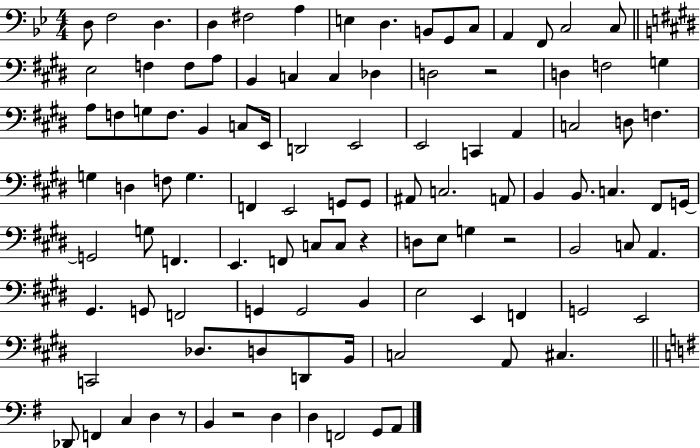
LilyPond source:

{
  \clef bass
  \numericTimeSignature
  \time 4/4
  \key bes \major
  d8 f2 d4. | d4 fis2 a4 | e4 d4. b,8 g,8 c8 | a,4 f,8 c2 c8 | \break \bar "||" \break \key e \major e2 f4 f8 a8 | b,4 c4 c4 des4 | d2 r2 | d4 f2 g4 | \break a8 f8 g8 f8. b,4 c8 e,16 | d,2 e,2 | e,2 c,4 a,4 | c2 d8 f4. | \break g4 d4 f8 g4. | f,4 e,2 g,8 g,8 | ais,8 c2. a,8 | b,4 b,8. c4. fis,8 g,16~ | \break g,2 g8 f,4. | e,4. f,8 c8 c8 r4 | d8 e8 g4 r2 | b,2 c8 a,4. | \break gis,4. g,8 f,2 | g,4 g,2 b,4 | e2 e,4 f,4 | g,2 e,2 | \break c,2 des8. d8 d,8 b,16 | c2 a,8 cis4. | \bar "||" \break \key g \major des,8 f,4 c4 d4 r8 | b,4 r2 d4 | d4 f,2 g,8 a,8 | \bar "|."
}